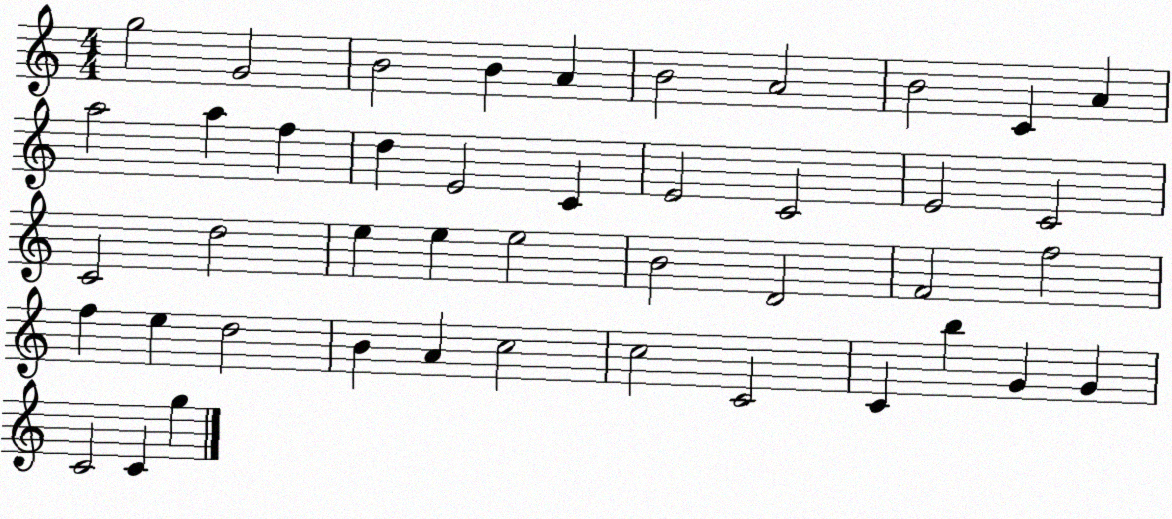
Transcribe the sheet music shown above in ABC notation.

X:1
T:
M:4/4
L:1/8
K:C
g4 G4 | B4 B2 A2 | B4 A4 | B4 C2 A2 |
a4 a2 f2 | d2 E4 C2 | E4 C4 | E4 C4 |
C4 d4 | e2 e2 e4 | B4 D4 | F4 f4 |
f2 e2 d4 | B2 A2 c4 | c4 C4 | C2 b2 G2 G2 |
C4 C2 g2 |]